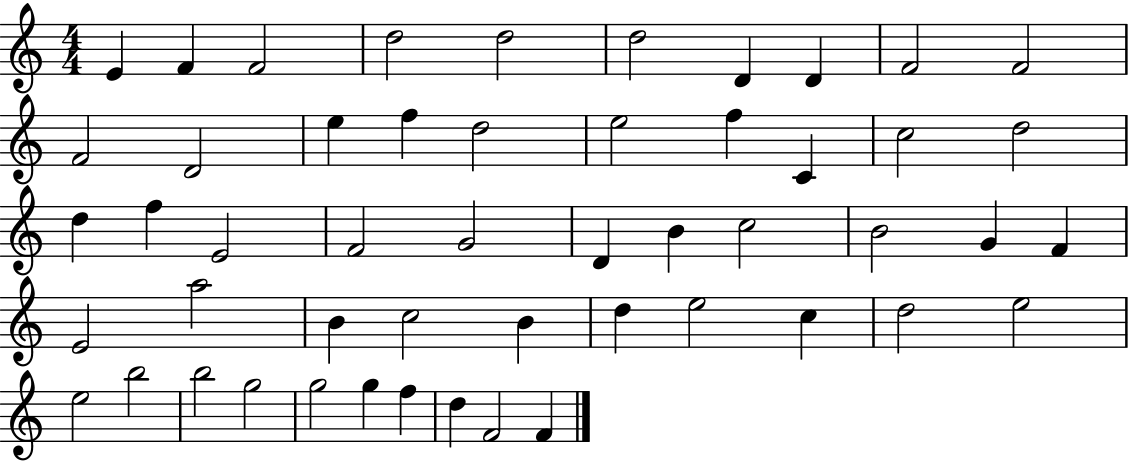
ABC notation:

X:1
T:
M:4/4
L:1/8
K:C
E2 F2 F4 | d4 d4 | d4 D2 D2 | F4 F4 |
F4 D4 | e2 f2 d4 | e4 f2 C2 | c4 d4 |
d2 f2 E4 | F4 G4 | D2 B2 c4 | B4 G2 F2 |
E4 a4 | B2 c4 B2 | d2 e4 c2 | d4 e4 |
e4 b4 | b4 g4 | g4 g2 f2 | d2 F4 F2 |]